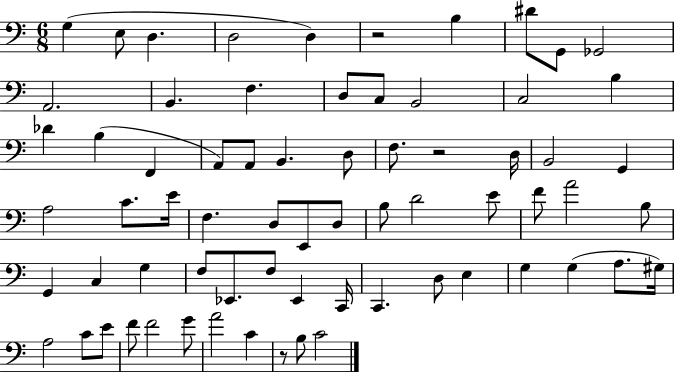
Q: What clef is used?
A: bass